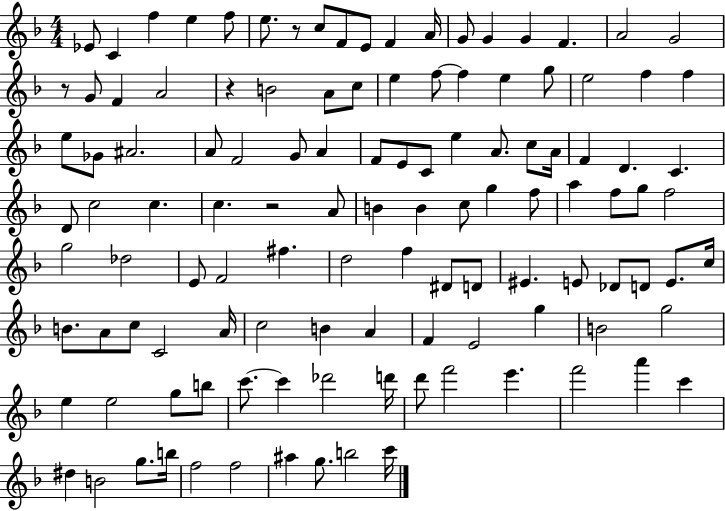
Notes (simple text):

Eb4/e C4/q F5/q E5/q F5/e E5/e. R/e C5/e F4/e E4/e F4/q A4/s G4/e G4/q G4/q F4/q. A4/h G4/h R/e G4/e F4/q A4/h R/q B4/h A4/e C5/e E5/q F5/e F5/q E5/q G5/e E5/h F5/q F5/q E5/e Gb4/e A#4/h. A4/e F4/h G4/e A4/q F4/e E4/e C4/e E5/q A4/e. C5/e A4/s F4/q D4/q. C4/q. D4/e C5/h C5/q. C5/q. R/h A4/e B4/q B4/q C5/e G5/q F5/e A5/q F5/e G5/e F5/h G5/h Db5/h E4/e F4/h F#5/q. D5/h F5/q D#4/e D4/e E#4/q. E4/e Db4/e D4/e E4/e. C5/s B4/e. A4/e C5/e C4/h A4/s C5/h B4/q A4/q F4/q E4/h G5/q B4/h G5/h E5/q E5/h G5/e B5/e C6/e. C6/q Db6/h D6/s D6/e F6/h E6/q. F6/h A6/q C6/q D#5/q B4/h G5/e. B5/s F5/h F5/h A#5/q G5/e. B5/h C6/s